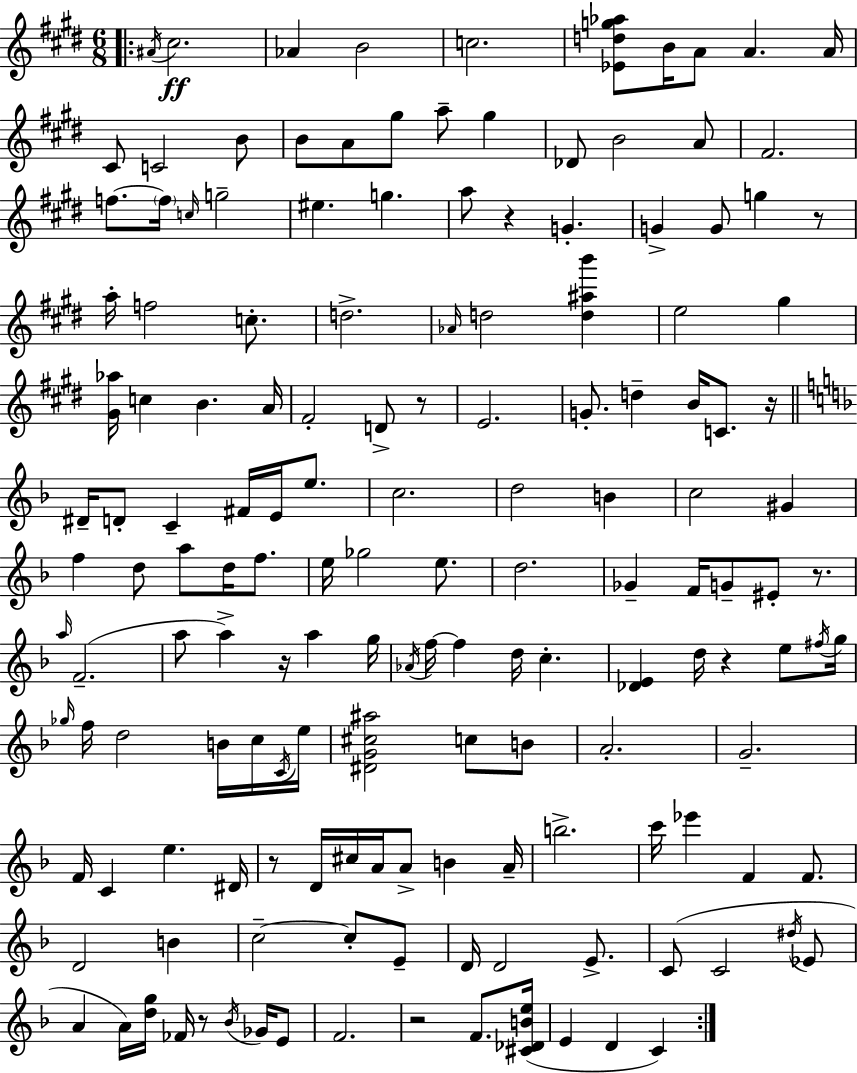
{A#4/s} C#5/h. Ab4/q B4/h C5/h. [Eb4,D5,G5,Ab5]/e B4/s A4/e A4/q. A4/s C#4/e C4/h B4/e B4/e A4/e G#5/e A5/e G#5/q Db4/e B4/h A4/e F#4/h. F5/e. F5/s {C5/s} G5/h E#5/q. G5/q. A5/e R/q G4/q. G4/q G4/e G5/q R/e A5/s F5/h C5/e. D5/h. {Ab4/s} D5/h [D5,A#5,B6]/q E5/h G#5/q [G#4,Ab5]/s C5/q B4/q. A4/s F#4/h D4/e R/e E4/h. G4/e. D5/q B4/s C4/e. R/s D#4/s D4/e C4/q F#4/s E4/s E5/e. C5/h. D5/h B4/q C5/h G#4/q F5/q D5/e A5/e D5/s F5/e. E5/s Gb5/h E5/e. D5/h. Gb4/q F4/s G4/e E#4/e R/e. {A5/s} F4/h. A5/e A5/q R/s A5/q G5/s {Ab4/s} F5/s F5/q D5/s C5/q. [Db4,E4]/q D5/s R/q E5/e {F#5/s} G5/s {Gb5/s} F5/s D5/h B4/s C5/s {C4/s} E5/s [D#4,G4,C#5,A#5]/h C5/e B4/e A4/h. G4/h. F4/s C4/q E5/q. D#4/s R/e D4/s C#5/s A4/s A4/e B4/q A4/s B5/h. C6/s Eb6/q F4/q F4/e. D4/h B4/q C5/h C5/e E4/e D4/s D4/h E4/e. C4/e C4/h {D#5/s} Eb4/e A4/q A4/s [D5,G5]/s Fb4/s R/e {Bb4/s} Gb4/s E4/e F4/h. R/h F4/e. [C#4,Db4,B4,E5]/s E4/q D4/q C4/q